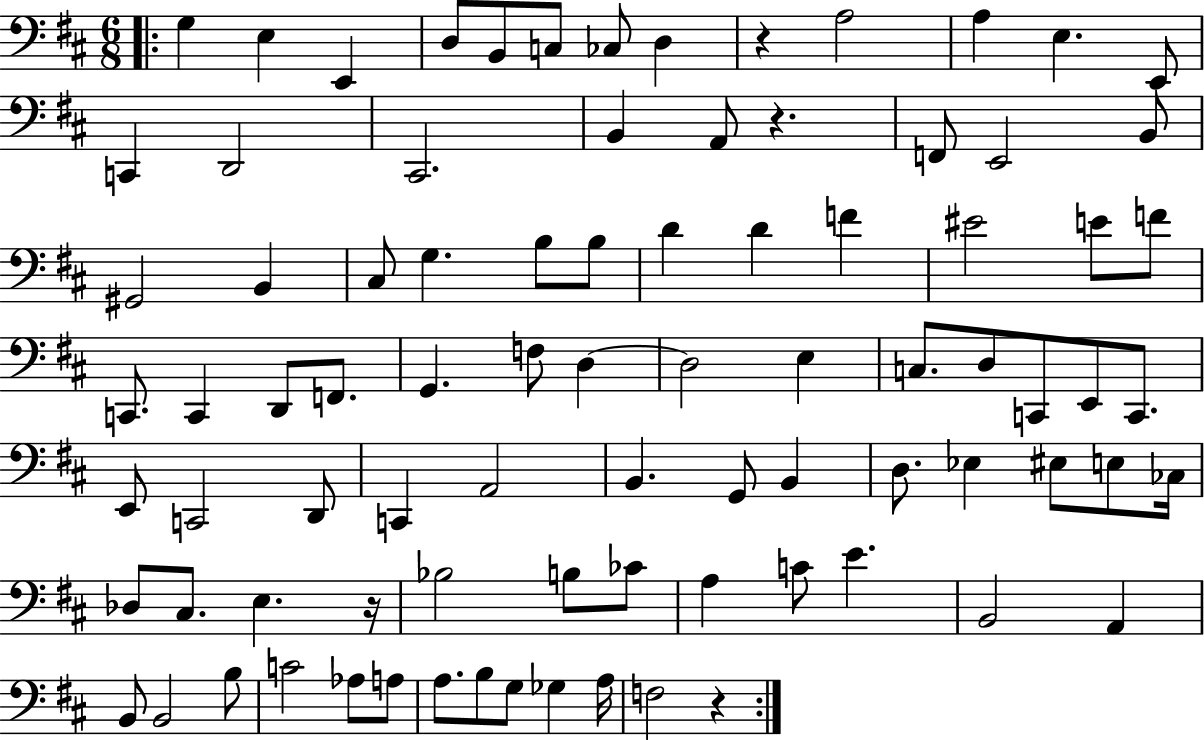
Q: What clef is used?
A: bass